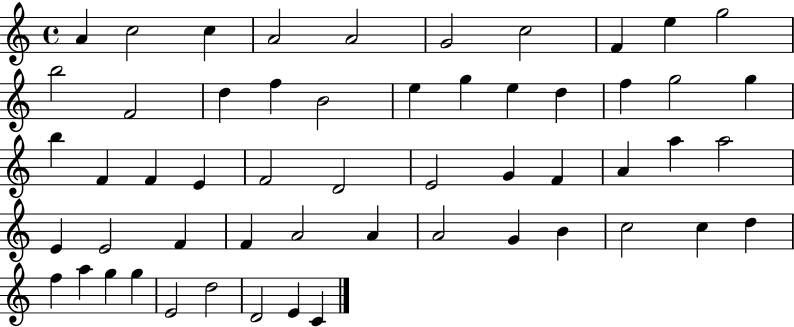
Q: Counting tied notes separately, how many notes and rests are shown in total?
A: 55